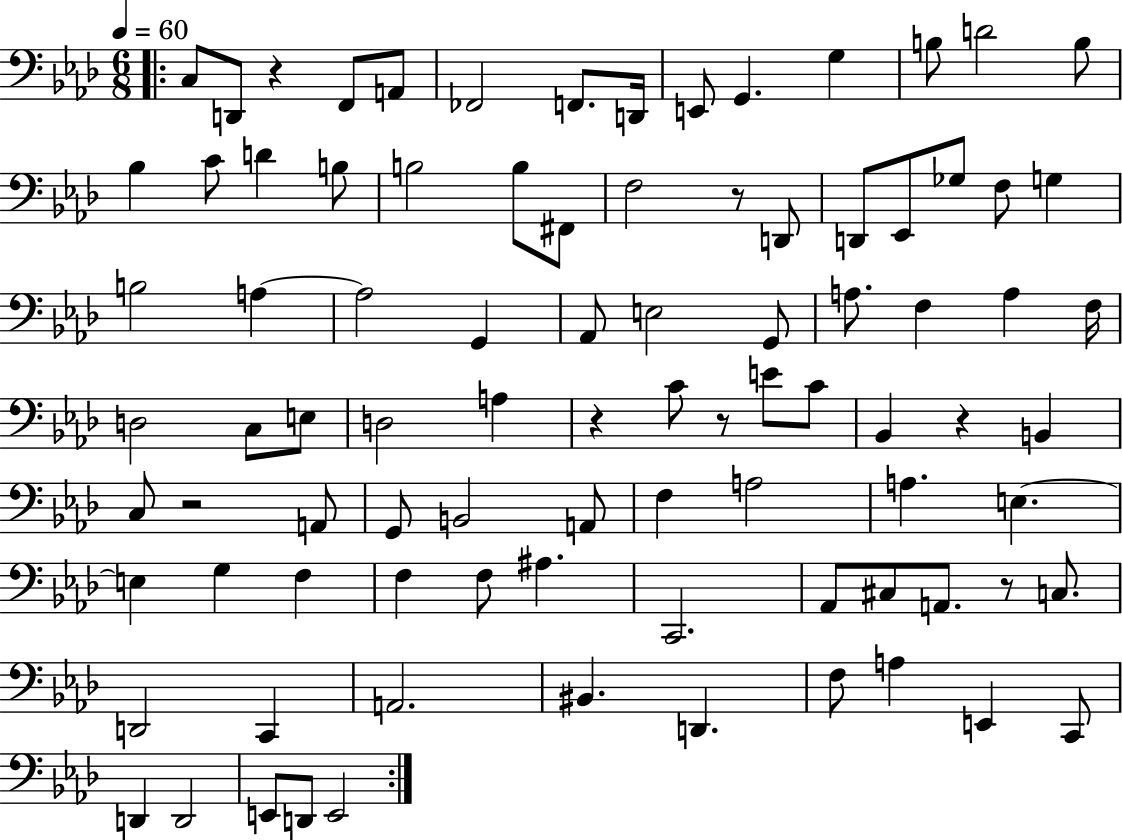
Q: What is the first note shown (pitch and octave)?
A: C3